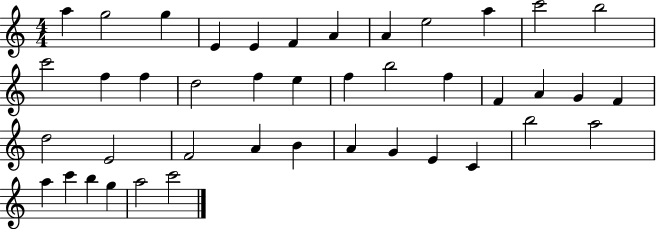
A5/q G5/h G5/q E4/q E4/q F4/q A4/q A4/q E5/h A5/q C6/h B5/h C6/h F5/q F5/q D5/h F5/q E5/q F5/q B5/h F5/q F4/q A4/q G4/q F4/q D5/h E4/h F4/h A4/q B4/q A4/q G4/q E4/q C4/q B5/h A5/h A5/q C6/q B5/q G5/q A5/h C6/h